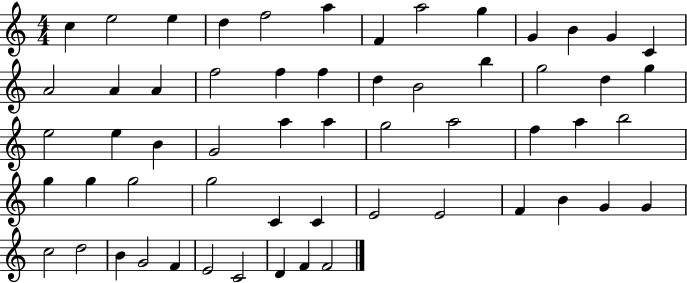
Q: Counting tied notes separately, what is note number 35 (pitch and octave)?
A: A5